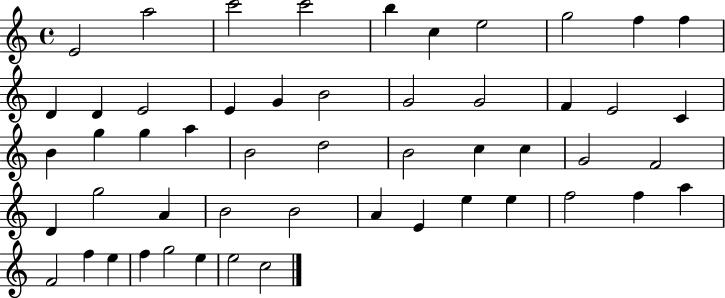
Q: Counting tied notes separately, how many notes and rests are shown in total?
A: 52